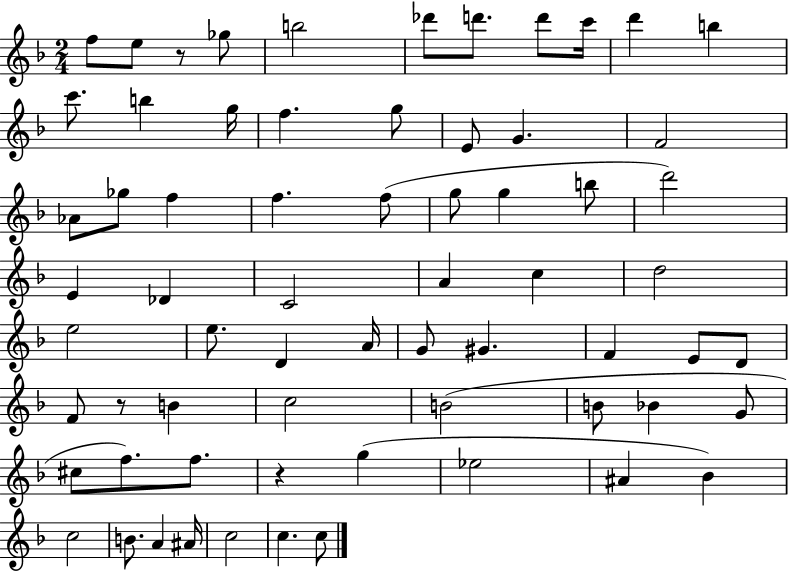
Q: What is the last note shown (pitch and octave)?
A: C5